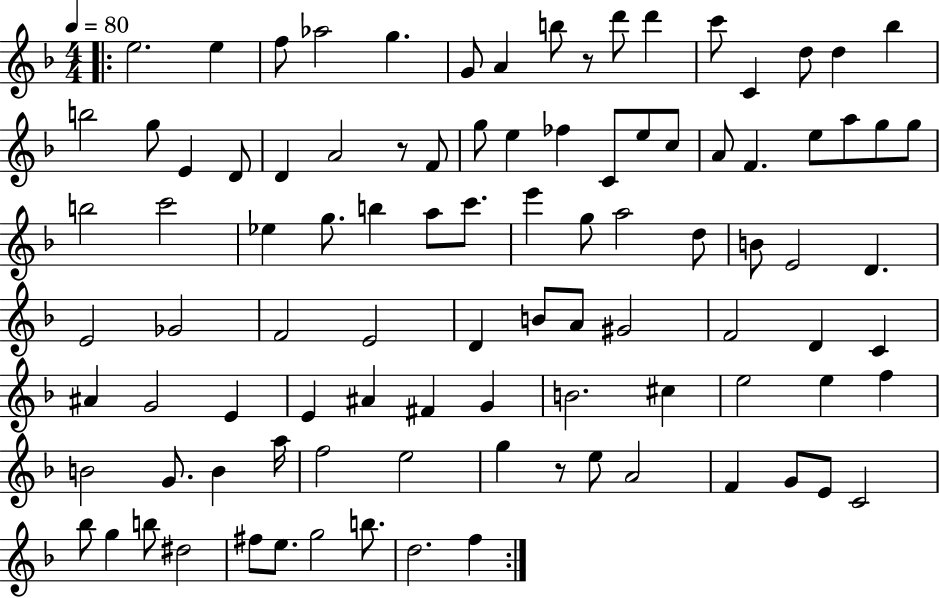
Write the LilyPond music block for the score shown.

{
  \clef treble
  \numericTimeSignature
  \time 4/4
  \key f \major
  \tempo 4 = 80
  \repeat volta 2 { \bar ".|:" e''2. e''4 | f''8 aes''2 g''4. | g'8 a'4 b''8 r8 d'''8 d'''4 | c'''8 c'4 d''8 d''4 bes''4 | \break b''2 g''8 e'4 d'8 | d'4 a'2 r8 f'8 | g''8 e''4 fes''4 c'8 e''8 c''8 | a'8 f'4. e''8 a''8 g''8 g''8 | \break b''2 c'''2 | ees''4 g''8. b''4 a''8 c'''8. | e'''4 g''8 a''2 d''8 | b'8 e'2 d'4. | \break e'2 ges'2 | f'2 e'2 | d'4 b'8 a'8 gis'2 | f'2 d'4 c'4 | \break ais'4 g'2 e'4 | e'4 ais'4 fis'4 g'4 | b'2. cis''4 | e''2 e''4 f''4 | \break b'2 g'8. b'4 a''16 | f''2 e''2 | g''4 r8 e''8 a'2 | f'4 g'8 e'8 c'2 | \break bes''8 g''4 b''8 dis''2 | fis''8 e''8. g''2 b''8. | d''2. f''4 | }
}